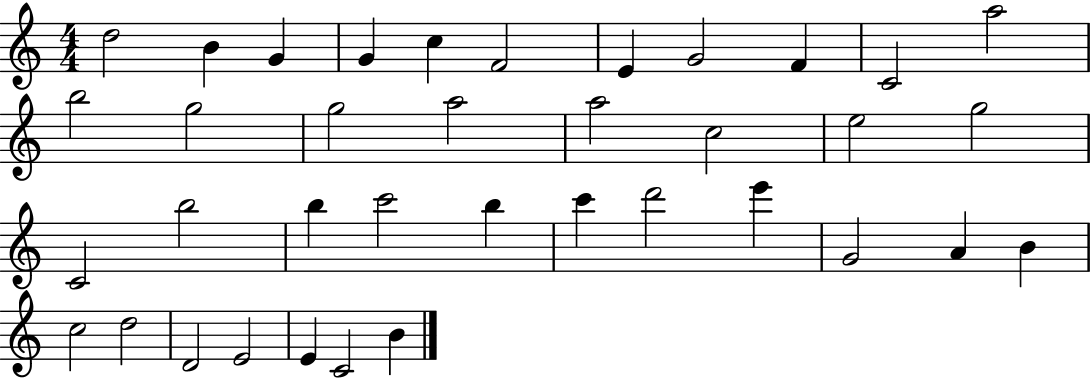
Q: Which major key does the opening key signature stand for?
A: C major